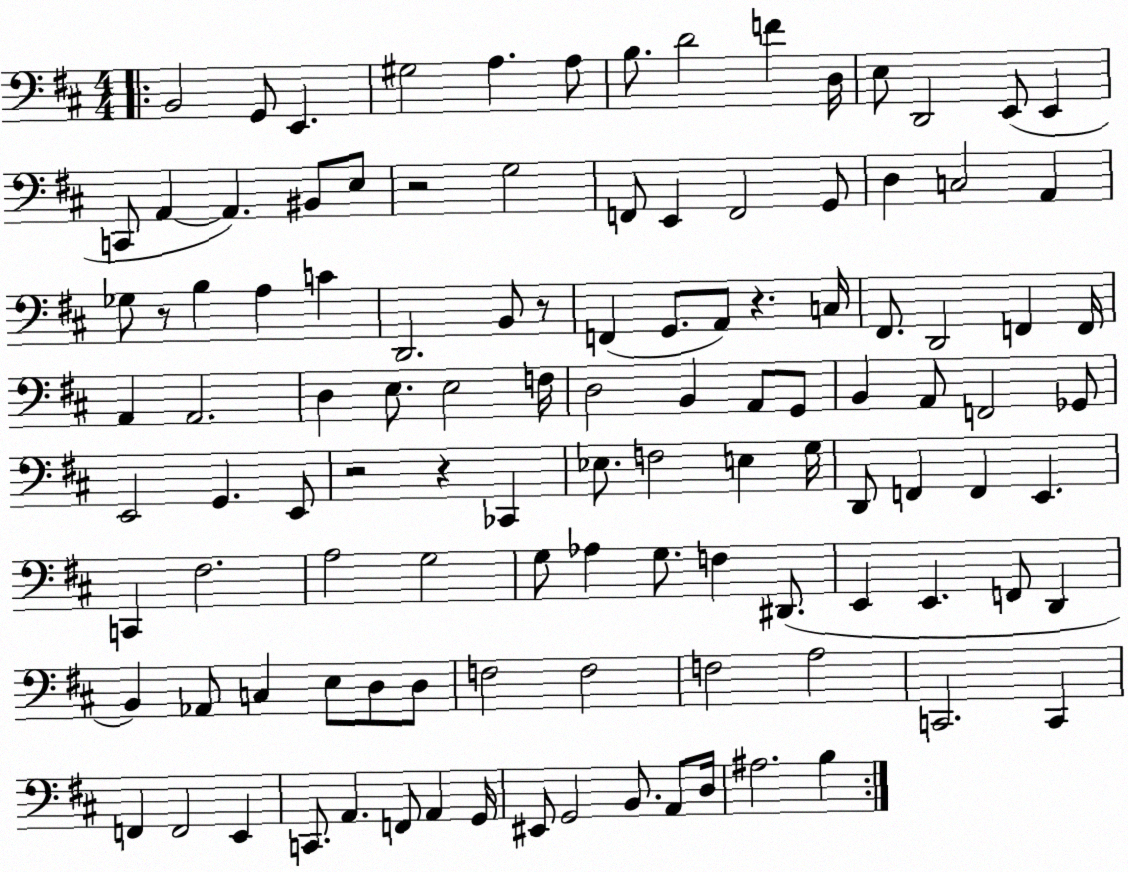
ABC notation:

X:1
T:
M:4/4
L:1/8
K:D clef=bass
|: B,,4 G,, E,,3 | ^G,4 A,3 A, | B,3/2 D4 =F2 D,/2 | E, D,,4 (E,, E,,2 |
=C,, A,,2- A,,3) ^B,, E, | z4 G,4 | =F,, E,,2 =F,,4 G,, | D,2 =C,4 A,,2 |
_G, z B,2 A,2 =C2 | D,,6 B,, z | (=F,,2 G,,3/2 A,,) z3 =C,/2 | F,,3/2 D,,4 =F,,2 =F,,/2 |
A,,2 A,,6 | D,2 E,3/2 E,4 =F,/2 | D,4 B,,2 A,, G,, | B,,2 A,, =F,,4 _G,, |
E,,4 G,,3 E,, | z4 z2 _C,,2 | _E,3/2 =F,4 =E,2 G,/2 | D,, =F,,2 =F,,2 E,,3 |
=C,,2 F,6 | A,4 G,4 | G, _A,2 G,3/2 =F,2 (^D,,3/2 | E,,2 E,,3 =F,, D,,2 |
B,,2) _A,, =C,2 E, D, D, | =F,4 =F,4 | =F,4 A,4 | =C,,6 =C,,2 |
=F,,2 =F,,4 E,,2 | =C,,3/2 A,,3 =F,, A,,2 G,,/2 | ^E,, G,,4 B,,3/2 A,, D,/2 | ^A,6 B,2 :|